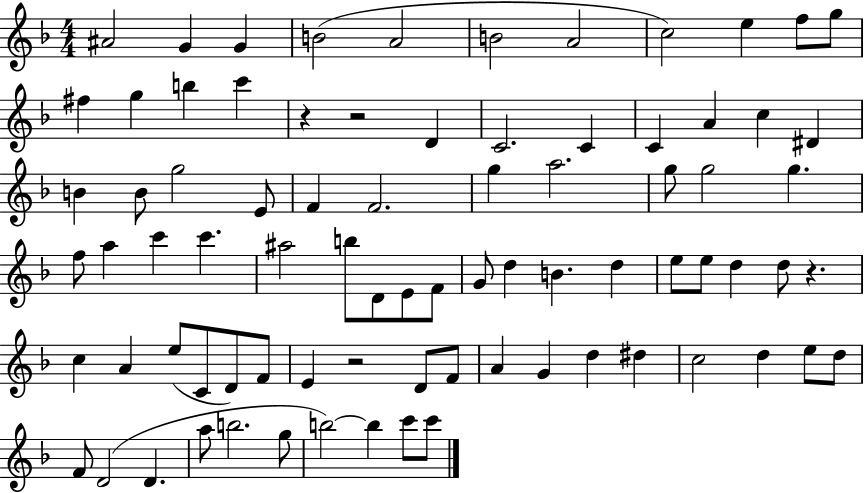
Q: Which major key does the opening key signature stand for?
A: F major